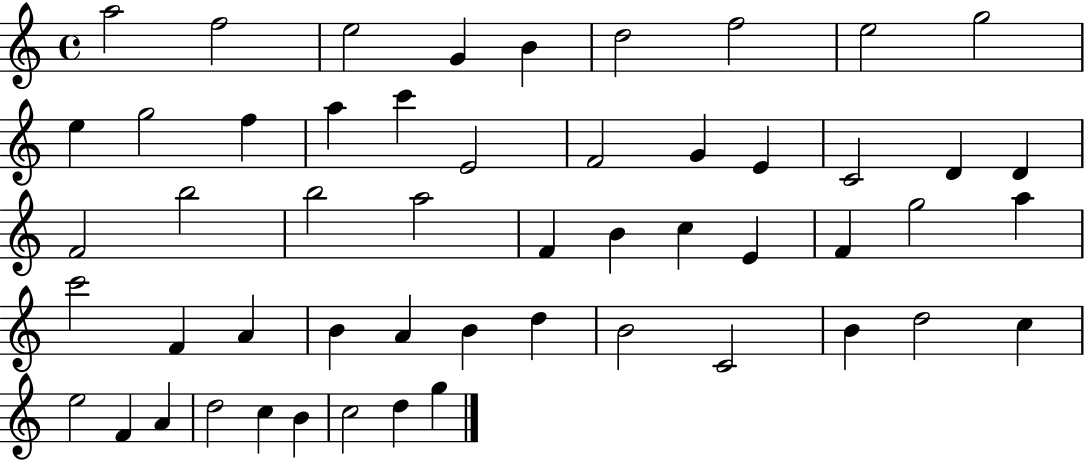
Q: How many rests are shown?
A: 0